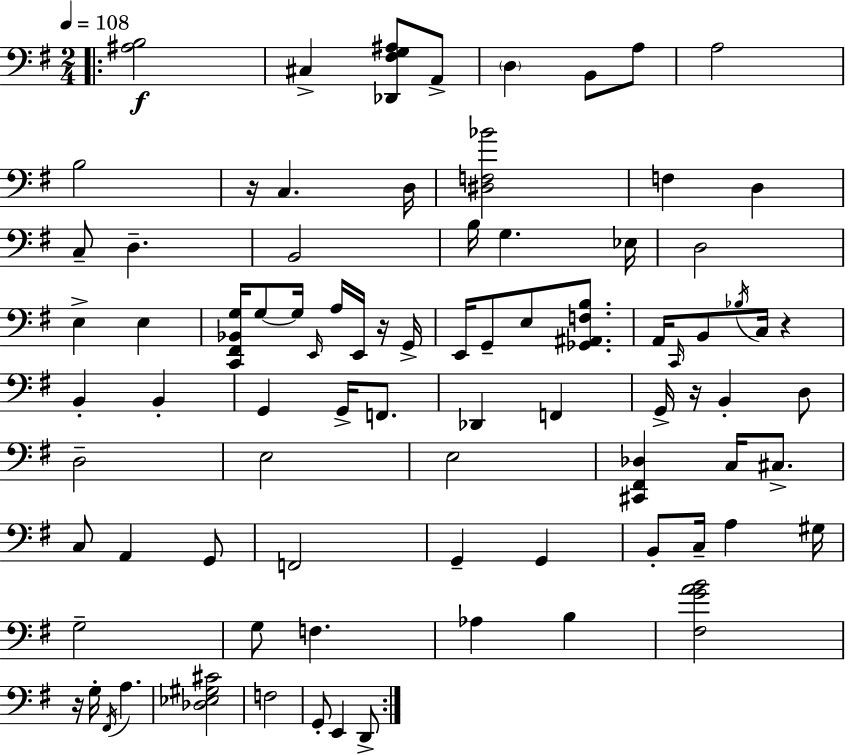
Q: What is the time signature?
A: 2/4